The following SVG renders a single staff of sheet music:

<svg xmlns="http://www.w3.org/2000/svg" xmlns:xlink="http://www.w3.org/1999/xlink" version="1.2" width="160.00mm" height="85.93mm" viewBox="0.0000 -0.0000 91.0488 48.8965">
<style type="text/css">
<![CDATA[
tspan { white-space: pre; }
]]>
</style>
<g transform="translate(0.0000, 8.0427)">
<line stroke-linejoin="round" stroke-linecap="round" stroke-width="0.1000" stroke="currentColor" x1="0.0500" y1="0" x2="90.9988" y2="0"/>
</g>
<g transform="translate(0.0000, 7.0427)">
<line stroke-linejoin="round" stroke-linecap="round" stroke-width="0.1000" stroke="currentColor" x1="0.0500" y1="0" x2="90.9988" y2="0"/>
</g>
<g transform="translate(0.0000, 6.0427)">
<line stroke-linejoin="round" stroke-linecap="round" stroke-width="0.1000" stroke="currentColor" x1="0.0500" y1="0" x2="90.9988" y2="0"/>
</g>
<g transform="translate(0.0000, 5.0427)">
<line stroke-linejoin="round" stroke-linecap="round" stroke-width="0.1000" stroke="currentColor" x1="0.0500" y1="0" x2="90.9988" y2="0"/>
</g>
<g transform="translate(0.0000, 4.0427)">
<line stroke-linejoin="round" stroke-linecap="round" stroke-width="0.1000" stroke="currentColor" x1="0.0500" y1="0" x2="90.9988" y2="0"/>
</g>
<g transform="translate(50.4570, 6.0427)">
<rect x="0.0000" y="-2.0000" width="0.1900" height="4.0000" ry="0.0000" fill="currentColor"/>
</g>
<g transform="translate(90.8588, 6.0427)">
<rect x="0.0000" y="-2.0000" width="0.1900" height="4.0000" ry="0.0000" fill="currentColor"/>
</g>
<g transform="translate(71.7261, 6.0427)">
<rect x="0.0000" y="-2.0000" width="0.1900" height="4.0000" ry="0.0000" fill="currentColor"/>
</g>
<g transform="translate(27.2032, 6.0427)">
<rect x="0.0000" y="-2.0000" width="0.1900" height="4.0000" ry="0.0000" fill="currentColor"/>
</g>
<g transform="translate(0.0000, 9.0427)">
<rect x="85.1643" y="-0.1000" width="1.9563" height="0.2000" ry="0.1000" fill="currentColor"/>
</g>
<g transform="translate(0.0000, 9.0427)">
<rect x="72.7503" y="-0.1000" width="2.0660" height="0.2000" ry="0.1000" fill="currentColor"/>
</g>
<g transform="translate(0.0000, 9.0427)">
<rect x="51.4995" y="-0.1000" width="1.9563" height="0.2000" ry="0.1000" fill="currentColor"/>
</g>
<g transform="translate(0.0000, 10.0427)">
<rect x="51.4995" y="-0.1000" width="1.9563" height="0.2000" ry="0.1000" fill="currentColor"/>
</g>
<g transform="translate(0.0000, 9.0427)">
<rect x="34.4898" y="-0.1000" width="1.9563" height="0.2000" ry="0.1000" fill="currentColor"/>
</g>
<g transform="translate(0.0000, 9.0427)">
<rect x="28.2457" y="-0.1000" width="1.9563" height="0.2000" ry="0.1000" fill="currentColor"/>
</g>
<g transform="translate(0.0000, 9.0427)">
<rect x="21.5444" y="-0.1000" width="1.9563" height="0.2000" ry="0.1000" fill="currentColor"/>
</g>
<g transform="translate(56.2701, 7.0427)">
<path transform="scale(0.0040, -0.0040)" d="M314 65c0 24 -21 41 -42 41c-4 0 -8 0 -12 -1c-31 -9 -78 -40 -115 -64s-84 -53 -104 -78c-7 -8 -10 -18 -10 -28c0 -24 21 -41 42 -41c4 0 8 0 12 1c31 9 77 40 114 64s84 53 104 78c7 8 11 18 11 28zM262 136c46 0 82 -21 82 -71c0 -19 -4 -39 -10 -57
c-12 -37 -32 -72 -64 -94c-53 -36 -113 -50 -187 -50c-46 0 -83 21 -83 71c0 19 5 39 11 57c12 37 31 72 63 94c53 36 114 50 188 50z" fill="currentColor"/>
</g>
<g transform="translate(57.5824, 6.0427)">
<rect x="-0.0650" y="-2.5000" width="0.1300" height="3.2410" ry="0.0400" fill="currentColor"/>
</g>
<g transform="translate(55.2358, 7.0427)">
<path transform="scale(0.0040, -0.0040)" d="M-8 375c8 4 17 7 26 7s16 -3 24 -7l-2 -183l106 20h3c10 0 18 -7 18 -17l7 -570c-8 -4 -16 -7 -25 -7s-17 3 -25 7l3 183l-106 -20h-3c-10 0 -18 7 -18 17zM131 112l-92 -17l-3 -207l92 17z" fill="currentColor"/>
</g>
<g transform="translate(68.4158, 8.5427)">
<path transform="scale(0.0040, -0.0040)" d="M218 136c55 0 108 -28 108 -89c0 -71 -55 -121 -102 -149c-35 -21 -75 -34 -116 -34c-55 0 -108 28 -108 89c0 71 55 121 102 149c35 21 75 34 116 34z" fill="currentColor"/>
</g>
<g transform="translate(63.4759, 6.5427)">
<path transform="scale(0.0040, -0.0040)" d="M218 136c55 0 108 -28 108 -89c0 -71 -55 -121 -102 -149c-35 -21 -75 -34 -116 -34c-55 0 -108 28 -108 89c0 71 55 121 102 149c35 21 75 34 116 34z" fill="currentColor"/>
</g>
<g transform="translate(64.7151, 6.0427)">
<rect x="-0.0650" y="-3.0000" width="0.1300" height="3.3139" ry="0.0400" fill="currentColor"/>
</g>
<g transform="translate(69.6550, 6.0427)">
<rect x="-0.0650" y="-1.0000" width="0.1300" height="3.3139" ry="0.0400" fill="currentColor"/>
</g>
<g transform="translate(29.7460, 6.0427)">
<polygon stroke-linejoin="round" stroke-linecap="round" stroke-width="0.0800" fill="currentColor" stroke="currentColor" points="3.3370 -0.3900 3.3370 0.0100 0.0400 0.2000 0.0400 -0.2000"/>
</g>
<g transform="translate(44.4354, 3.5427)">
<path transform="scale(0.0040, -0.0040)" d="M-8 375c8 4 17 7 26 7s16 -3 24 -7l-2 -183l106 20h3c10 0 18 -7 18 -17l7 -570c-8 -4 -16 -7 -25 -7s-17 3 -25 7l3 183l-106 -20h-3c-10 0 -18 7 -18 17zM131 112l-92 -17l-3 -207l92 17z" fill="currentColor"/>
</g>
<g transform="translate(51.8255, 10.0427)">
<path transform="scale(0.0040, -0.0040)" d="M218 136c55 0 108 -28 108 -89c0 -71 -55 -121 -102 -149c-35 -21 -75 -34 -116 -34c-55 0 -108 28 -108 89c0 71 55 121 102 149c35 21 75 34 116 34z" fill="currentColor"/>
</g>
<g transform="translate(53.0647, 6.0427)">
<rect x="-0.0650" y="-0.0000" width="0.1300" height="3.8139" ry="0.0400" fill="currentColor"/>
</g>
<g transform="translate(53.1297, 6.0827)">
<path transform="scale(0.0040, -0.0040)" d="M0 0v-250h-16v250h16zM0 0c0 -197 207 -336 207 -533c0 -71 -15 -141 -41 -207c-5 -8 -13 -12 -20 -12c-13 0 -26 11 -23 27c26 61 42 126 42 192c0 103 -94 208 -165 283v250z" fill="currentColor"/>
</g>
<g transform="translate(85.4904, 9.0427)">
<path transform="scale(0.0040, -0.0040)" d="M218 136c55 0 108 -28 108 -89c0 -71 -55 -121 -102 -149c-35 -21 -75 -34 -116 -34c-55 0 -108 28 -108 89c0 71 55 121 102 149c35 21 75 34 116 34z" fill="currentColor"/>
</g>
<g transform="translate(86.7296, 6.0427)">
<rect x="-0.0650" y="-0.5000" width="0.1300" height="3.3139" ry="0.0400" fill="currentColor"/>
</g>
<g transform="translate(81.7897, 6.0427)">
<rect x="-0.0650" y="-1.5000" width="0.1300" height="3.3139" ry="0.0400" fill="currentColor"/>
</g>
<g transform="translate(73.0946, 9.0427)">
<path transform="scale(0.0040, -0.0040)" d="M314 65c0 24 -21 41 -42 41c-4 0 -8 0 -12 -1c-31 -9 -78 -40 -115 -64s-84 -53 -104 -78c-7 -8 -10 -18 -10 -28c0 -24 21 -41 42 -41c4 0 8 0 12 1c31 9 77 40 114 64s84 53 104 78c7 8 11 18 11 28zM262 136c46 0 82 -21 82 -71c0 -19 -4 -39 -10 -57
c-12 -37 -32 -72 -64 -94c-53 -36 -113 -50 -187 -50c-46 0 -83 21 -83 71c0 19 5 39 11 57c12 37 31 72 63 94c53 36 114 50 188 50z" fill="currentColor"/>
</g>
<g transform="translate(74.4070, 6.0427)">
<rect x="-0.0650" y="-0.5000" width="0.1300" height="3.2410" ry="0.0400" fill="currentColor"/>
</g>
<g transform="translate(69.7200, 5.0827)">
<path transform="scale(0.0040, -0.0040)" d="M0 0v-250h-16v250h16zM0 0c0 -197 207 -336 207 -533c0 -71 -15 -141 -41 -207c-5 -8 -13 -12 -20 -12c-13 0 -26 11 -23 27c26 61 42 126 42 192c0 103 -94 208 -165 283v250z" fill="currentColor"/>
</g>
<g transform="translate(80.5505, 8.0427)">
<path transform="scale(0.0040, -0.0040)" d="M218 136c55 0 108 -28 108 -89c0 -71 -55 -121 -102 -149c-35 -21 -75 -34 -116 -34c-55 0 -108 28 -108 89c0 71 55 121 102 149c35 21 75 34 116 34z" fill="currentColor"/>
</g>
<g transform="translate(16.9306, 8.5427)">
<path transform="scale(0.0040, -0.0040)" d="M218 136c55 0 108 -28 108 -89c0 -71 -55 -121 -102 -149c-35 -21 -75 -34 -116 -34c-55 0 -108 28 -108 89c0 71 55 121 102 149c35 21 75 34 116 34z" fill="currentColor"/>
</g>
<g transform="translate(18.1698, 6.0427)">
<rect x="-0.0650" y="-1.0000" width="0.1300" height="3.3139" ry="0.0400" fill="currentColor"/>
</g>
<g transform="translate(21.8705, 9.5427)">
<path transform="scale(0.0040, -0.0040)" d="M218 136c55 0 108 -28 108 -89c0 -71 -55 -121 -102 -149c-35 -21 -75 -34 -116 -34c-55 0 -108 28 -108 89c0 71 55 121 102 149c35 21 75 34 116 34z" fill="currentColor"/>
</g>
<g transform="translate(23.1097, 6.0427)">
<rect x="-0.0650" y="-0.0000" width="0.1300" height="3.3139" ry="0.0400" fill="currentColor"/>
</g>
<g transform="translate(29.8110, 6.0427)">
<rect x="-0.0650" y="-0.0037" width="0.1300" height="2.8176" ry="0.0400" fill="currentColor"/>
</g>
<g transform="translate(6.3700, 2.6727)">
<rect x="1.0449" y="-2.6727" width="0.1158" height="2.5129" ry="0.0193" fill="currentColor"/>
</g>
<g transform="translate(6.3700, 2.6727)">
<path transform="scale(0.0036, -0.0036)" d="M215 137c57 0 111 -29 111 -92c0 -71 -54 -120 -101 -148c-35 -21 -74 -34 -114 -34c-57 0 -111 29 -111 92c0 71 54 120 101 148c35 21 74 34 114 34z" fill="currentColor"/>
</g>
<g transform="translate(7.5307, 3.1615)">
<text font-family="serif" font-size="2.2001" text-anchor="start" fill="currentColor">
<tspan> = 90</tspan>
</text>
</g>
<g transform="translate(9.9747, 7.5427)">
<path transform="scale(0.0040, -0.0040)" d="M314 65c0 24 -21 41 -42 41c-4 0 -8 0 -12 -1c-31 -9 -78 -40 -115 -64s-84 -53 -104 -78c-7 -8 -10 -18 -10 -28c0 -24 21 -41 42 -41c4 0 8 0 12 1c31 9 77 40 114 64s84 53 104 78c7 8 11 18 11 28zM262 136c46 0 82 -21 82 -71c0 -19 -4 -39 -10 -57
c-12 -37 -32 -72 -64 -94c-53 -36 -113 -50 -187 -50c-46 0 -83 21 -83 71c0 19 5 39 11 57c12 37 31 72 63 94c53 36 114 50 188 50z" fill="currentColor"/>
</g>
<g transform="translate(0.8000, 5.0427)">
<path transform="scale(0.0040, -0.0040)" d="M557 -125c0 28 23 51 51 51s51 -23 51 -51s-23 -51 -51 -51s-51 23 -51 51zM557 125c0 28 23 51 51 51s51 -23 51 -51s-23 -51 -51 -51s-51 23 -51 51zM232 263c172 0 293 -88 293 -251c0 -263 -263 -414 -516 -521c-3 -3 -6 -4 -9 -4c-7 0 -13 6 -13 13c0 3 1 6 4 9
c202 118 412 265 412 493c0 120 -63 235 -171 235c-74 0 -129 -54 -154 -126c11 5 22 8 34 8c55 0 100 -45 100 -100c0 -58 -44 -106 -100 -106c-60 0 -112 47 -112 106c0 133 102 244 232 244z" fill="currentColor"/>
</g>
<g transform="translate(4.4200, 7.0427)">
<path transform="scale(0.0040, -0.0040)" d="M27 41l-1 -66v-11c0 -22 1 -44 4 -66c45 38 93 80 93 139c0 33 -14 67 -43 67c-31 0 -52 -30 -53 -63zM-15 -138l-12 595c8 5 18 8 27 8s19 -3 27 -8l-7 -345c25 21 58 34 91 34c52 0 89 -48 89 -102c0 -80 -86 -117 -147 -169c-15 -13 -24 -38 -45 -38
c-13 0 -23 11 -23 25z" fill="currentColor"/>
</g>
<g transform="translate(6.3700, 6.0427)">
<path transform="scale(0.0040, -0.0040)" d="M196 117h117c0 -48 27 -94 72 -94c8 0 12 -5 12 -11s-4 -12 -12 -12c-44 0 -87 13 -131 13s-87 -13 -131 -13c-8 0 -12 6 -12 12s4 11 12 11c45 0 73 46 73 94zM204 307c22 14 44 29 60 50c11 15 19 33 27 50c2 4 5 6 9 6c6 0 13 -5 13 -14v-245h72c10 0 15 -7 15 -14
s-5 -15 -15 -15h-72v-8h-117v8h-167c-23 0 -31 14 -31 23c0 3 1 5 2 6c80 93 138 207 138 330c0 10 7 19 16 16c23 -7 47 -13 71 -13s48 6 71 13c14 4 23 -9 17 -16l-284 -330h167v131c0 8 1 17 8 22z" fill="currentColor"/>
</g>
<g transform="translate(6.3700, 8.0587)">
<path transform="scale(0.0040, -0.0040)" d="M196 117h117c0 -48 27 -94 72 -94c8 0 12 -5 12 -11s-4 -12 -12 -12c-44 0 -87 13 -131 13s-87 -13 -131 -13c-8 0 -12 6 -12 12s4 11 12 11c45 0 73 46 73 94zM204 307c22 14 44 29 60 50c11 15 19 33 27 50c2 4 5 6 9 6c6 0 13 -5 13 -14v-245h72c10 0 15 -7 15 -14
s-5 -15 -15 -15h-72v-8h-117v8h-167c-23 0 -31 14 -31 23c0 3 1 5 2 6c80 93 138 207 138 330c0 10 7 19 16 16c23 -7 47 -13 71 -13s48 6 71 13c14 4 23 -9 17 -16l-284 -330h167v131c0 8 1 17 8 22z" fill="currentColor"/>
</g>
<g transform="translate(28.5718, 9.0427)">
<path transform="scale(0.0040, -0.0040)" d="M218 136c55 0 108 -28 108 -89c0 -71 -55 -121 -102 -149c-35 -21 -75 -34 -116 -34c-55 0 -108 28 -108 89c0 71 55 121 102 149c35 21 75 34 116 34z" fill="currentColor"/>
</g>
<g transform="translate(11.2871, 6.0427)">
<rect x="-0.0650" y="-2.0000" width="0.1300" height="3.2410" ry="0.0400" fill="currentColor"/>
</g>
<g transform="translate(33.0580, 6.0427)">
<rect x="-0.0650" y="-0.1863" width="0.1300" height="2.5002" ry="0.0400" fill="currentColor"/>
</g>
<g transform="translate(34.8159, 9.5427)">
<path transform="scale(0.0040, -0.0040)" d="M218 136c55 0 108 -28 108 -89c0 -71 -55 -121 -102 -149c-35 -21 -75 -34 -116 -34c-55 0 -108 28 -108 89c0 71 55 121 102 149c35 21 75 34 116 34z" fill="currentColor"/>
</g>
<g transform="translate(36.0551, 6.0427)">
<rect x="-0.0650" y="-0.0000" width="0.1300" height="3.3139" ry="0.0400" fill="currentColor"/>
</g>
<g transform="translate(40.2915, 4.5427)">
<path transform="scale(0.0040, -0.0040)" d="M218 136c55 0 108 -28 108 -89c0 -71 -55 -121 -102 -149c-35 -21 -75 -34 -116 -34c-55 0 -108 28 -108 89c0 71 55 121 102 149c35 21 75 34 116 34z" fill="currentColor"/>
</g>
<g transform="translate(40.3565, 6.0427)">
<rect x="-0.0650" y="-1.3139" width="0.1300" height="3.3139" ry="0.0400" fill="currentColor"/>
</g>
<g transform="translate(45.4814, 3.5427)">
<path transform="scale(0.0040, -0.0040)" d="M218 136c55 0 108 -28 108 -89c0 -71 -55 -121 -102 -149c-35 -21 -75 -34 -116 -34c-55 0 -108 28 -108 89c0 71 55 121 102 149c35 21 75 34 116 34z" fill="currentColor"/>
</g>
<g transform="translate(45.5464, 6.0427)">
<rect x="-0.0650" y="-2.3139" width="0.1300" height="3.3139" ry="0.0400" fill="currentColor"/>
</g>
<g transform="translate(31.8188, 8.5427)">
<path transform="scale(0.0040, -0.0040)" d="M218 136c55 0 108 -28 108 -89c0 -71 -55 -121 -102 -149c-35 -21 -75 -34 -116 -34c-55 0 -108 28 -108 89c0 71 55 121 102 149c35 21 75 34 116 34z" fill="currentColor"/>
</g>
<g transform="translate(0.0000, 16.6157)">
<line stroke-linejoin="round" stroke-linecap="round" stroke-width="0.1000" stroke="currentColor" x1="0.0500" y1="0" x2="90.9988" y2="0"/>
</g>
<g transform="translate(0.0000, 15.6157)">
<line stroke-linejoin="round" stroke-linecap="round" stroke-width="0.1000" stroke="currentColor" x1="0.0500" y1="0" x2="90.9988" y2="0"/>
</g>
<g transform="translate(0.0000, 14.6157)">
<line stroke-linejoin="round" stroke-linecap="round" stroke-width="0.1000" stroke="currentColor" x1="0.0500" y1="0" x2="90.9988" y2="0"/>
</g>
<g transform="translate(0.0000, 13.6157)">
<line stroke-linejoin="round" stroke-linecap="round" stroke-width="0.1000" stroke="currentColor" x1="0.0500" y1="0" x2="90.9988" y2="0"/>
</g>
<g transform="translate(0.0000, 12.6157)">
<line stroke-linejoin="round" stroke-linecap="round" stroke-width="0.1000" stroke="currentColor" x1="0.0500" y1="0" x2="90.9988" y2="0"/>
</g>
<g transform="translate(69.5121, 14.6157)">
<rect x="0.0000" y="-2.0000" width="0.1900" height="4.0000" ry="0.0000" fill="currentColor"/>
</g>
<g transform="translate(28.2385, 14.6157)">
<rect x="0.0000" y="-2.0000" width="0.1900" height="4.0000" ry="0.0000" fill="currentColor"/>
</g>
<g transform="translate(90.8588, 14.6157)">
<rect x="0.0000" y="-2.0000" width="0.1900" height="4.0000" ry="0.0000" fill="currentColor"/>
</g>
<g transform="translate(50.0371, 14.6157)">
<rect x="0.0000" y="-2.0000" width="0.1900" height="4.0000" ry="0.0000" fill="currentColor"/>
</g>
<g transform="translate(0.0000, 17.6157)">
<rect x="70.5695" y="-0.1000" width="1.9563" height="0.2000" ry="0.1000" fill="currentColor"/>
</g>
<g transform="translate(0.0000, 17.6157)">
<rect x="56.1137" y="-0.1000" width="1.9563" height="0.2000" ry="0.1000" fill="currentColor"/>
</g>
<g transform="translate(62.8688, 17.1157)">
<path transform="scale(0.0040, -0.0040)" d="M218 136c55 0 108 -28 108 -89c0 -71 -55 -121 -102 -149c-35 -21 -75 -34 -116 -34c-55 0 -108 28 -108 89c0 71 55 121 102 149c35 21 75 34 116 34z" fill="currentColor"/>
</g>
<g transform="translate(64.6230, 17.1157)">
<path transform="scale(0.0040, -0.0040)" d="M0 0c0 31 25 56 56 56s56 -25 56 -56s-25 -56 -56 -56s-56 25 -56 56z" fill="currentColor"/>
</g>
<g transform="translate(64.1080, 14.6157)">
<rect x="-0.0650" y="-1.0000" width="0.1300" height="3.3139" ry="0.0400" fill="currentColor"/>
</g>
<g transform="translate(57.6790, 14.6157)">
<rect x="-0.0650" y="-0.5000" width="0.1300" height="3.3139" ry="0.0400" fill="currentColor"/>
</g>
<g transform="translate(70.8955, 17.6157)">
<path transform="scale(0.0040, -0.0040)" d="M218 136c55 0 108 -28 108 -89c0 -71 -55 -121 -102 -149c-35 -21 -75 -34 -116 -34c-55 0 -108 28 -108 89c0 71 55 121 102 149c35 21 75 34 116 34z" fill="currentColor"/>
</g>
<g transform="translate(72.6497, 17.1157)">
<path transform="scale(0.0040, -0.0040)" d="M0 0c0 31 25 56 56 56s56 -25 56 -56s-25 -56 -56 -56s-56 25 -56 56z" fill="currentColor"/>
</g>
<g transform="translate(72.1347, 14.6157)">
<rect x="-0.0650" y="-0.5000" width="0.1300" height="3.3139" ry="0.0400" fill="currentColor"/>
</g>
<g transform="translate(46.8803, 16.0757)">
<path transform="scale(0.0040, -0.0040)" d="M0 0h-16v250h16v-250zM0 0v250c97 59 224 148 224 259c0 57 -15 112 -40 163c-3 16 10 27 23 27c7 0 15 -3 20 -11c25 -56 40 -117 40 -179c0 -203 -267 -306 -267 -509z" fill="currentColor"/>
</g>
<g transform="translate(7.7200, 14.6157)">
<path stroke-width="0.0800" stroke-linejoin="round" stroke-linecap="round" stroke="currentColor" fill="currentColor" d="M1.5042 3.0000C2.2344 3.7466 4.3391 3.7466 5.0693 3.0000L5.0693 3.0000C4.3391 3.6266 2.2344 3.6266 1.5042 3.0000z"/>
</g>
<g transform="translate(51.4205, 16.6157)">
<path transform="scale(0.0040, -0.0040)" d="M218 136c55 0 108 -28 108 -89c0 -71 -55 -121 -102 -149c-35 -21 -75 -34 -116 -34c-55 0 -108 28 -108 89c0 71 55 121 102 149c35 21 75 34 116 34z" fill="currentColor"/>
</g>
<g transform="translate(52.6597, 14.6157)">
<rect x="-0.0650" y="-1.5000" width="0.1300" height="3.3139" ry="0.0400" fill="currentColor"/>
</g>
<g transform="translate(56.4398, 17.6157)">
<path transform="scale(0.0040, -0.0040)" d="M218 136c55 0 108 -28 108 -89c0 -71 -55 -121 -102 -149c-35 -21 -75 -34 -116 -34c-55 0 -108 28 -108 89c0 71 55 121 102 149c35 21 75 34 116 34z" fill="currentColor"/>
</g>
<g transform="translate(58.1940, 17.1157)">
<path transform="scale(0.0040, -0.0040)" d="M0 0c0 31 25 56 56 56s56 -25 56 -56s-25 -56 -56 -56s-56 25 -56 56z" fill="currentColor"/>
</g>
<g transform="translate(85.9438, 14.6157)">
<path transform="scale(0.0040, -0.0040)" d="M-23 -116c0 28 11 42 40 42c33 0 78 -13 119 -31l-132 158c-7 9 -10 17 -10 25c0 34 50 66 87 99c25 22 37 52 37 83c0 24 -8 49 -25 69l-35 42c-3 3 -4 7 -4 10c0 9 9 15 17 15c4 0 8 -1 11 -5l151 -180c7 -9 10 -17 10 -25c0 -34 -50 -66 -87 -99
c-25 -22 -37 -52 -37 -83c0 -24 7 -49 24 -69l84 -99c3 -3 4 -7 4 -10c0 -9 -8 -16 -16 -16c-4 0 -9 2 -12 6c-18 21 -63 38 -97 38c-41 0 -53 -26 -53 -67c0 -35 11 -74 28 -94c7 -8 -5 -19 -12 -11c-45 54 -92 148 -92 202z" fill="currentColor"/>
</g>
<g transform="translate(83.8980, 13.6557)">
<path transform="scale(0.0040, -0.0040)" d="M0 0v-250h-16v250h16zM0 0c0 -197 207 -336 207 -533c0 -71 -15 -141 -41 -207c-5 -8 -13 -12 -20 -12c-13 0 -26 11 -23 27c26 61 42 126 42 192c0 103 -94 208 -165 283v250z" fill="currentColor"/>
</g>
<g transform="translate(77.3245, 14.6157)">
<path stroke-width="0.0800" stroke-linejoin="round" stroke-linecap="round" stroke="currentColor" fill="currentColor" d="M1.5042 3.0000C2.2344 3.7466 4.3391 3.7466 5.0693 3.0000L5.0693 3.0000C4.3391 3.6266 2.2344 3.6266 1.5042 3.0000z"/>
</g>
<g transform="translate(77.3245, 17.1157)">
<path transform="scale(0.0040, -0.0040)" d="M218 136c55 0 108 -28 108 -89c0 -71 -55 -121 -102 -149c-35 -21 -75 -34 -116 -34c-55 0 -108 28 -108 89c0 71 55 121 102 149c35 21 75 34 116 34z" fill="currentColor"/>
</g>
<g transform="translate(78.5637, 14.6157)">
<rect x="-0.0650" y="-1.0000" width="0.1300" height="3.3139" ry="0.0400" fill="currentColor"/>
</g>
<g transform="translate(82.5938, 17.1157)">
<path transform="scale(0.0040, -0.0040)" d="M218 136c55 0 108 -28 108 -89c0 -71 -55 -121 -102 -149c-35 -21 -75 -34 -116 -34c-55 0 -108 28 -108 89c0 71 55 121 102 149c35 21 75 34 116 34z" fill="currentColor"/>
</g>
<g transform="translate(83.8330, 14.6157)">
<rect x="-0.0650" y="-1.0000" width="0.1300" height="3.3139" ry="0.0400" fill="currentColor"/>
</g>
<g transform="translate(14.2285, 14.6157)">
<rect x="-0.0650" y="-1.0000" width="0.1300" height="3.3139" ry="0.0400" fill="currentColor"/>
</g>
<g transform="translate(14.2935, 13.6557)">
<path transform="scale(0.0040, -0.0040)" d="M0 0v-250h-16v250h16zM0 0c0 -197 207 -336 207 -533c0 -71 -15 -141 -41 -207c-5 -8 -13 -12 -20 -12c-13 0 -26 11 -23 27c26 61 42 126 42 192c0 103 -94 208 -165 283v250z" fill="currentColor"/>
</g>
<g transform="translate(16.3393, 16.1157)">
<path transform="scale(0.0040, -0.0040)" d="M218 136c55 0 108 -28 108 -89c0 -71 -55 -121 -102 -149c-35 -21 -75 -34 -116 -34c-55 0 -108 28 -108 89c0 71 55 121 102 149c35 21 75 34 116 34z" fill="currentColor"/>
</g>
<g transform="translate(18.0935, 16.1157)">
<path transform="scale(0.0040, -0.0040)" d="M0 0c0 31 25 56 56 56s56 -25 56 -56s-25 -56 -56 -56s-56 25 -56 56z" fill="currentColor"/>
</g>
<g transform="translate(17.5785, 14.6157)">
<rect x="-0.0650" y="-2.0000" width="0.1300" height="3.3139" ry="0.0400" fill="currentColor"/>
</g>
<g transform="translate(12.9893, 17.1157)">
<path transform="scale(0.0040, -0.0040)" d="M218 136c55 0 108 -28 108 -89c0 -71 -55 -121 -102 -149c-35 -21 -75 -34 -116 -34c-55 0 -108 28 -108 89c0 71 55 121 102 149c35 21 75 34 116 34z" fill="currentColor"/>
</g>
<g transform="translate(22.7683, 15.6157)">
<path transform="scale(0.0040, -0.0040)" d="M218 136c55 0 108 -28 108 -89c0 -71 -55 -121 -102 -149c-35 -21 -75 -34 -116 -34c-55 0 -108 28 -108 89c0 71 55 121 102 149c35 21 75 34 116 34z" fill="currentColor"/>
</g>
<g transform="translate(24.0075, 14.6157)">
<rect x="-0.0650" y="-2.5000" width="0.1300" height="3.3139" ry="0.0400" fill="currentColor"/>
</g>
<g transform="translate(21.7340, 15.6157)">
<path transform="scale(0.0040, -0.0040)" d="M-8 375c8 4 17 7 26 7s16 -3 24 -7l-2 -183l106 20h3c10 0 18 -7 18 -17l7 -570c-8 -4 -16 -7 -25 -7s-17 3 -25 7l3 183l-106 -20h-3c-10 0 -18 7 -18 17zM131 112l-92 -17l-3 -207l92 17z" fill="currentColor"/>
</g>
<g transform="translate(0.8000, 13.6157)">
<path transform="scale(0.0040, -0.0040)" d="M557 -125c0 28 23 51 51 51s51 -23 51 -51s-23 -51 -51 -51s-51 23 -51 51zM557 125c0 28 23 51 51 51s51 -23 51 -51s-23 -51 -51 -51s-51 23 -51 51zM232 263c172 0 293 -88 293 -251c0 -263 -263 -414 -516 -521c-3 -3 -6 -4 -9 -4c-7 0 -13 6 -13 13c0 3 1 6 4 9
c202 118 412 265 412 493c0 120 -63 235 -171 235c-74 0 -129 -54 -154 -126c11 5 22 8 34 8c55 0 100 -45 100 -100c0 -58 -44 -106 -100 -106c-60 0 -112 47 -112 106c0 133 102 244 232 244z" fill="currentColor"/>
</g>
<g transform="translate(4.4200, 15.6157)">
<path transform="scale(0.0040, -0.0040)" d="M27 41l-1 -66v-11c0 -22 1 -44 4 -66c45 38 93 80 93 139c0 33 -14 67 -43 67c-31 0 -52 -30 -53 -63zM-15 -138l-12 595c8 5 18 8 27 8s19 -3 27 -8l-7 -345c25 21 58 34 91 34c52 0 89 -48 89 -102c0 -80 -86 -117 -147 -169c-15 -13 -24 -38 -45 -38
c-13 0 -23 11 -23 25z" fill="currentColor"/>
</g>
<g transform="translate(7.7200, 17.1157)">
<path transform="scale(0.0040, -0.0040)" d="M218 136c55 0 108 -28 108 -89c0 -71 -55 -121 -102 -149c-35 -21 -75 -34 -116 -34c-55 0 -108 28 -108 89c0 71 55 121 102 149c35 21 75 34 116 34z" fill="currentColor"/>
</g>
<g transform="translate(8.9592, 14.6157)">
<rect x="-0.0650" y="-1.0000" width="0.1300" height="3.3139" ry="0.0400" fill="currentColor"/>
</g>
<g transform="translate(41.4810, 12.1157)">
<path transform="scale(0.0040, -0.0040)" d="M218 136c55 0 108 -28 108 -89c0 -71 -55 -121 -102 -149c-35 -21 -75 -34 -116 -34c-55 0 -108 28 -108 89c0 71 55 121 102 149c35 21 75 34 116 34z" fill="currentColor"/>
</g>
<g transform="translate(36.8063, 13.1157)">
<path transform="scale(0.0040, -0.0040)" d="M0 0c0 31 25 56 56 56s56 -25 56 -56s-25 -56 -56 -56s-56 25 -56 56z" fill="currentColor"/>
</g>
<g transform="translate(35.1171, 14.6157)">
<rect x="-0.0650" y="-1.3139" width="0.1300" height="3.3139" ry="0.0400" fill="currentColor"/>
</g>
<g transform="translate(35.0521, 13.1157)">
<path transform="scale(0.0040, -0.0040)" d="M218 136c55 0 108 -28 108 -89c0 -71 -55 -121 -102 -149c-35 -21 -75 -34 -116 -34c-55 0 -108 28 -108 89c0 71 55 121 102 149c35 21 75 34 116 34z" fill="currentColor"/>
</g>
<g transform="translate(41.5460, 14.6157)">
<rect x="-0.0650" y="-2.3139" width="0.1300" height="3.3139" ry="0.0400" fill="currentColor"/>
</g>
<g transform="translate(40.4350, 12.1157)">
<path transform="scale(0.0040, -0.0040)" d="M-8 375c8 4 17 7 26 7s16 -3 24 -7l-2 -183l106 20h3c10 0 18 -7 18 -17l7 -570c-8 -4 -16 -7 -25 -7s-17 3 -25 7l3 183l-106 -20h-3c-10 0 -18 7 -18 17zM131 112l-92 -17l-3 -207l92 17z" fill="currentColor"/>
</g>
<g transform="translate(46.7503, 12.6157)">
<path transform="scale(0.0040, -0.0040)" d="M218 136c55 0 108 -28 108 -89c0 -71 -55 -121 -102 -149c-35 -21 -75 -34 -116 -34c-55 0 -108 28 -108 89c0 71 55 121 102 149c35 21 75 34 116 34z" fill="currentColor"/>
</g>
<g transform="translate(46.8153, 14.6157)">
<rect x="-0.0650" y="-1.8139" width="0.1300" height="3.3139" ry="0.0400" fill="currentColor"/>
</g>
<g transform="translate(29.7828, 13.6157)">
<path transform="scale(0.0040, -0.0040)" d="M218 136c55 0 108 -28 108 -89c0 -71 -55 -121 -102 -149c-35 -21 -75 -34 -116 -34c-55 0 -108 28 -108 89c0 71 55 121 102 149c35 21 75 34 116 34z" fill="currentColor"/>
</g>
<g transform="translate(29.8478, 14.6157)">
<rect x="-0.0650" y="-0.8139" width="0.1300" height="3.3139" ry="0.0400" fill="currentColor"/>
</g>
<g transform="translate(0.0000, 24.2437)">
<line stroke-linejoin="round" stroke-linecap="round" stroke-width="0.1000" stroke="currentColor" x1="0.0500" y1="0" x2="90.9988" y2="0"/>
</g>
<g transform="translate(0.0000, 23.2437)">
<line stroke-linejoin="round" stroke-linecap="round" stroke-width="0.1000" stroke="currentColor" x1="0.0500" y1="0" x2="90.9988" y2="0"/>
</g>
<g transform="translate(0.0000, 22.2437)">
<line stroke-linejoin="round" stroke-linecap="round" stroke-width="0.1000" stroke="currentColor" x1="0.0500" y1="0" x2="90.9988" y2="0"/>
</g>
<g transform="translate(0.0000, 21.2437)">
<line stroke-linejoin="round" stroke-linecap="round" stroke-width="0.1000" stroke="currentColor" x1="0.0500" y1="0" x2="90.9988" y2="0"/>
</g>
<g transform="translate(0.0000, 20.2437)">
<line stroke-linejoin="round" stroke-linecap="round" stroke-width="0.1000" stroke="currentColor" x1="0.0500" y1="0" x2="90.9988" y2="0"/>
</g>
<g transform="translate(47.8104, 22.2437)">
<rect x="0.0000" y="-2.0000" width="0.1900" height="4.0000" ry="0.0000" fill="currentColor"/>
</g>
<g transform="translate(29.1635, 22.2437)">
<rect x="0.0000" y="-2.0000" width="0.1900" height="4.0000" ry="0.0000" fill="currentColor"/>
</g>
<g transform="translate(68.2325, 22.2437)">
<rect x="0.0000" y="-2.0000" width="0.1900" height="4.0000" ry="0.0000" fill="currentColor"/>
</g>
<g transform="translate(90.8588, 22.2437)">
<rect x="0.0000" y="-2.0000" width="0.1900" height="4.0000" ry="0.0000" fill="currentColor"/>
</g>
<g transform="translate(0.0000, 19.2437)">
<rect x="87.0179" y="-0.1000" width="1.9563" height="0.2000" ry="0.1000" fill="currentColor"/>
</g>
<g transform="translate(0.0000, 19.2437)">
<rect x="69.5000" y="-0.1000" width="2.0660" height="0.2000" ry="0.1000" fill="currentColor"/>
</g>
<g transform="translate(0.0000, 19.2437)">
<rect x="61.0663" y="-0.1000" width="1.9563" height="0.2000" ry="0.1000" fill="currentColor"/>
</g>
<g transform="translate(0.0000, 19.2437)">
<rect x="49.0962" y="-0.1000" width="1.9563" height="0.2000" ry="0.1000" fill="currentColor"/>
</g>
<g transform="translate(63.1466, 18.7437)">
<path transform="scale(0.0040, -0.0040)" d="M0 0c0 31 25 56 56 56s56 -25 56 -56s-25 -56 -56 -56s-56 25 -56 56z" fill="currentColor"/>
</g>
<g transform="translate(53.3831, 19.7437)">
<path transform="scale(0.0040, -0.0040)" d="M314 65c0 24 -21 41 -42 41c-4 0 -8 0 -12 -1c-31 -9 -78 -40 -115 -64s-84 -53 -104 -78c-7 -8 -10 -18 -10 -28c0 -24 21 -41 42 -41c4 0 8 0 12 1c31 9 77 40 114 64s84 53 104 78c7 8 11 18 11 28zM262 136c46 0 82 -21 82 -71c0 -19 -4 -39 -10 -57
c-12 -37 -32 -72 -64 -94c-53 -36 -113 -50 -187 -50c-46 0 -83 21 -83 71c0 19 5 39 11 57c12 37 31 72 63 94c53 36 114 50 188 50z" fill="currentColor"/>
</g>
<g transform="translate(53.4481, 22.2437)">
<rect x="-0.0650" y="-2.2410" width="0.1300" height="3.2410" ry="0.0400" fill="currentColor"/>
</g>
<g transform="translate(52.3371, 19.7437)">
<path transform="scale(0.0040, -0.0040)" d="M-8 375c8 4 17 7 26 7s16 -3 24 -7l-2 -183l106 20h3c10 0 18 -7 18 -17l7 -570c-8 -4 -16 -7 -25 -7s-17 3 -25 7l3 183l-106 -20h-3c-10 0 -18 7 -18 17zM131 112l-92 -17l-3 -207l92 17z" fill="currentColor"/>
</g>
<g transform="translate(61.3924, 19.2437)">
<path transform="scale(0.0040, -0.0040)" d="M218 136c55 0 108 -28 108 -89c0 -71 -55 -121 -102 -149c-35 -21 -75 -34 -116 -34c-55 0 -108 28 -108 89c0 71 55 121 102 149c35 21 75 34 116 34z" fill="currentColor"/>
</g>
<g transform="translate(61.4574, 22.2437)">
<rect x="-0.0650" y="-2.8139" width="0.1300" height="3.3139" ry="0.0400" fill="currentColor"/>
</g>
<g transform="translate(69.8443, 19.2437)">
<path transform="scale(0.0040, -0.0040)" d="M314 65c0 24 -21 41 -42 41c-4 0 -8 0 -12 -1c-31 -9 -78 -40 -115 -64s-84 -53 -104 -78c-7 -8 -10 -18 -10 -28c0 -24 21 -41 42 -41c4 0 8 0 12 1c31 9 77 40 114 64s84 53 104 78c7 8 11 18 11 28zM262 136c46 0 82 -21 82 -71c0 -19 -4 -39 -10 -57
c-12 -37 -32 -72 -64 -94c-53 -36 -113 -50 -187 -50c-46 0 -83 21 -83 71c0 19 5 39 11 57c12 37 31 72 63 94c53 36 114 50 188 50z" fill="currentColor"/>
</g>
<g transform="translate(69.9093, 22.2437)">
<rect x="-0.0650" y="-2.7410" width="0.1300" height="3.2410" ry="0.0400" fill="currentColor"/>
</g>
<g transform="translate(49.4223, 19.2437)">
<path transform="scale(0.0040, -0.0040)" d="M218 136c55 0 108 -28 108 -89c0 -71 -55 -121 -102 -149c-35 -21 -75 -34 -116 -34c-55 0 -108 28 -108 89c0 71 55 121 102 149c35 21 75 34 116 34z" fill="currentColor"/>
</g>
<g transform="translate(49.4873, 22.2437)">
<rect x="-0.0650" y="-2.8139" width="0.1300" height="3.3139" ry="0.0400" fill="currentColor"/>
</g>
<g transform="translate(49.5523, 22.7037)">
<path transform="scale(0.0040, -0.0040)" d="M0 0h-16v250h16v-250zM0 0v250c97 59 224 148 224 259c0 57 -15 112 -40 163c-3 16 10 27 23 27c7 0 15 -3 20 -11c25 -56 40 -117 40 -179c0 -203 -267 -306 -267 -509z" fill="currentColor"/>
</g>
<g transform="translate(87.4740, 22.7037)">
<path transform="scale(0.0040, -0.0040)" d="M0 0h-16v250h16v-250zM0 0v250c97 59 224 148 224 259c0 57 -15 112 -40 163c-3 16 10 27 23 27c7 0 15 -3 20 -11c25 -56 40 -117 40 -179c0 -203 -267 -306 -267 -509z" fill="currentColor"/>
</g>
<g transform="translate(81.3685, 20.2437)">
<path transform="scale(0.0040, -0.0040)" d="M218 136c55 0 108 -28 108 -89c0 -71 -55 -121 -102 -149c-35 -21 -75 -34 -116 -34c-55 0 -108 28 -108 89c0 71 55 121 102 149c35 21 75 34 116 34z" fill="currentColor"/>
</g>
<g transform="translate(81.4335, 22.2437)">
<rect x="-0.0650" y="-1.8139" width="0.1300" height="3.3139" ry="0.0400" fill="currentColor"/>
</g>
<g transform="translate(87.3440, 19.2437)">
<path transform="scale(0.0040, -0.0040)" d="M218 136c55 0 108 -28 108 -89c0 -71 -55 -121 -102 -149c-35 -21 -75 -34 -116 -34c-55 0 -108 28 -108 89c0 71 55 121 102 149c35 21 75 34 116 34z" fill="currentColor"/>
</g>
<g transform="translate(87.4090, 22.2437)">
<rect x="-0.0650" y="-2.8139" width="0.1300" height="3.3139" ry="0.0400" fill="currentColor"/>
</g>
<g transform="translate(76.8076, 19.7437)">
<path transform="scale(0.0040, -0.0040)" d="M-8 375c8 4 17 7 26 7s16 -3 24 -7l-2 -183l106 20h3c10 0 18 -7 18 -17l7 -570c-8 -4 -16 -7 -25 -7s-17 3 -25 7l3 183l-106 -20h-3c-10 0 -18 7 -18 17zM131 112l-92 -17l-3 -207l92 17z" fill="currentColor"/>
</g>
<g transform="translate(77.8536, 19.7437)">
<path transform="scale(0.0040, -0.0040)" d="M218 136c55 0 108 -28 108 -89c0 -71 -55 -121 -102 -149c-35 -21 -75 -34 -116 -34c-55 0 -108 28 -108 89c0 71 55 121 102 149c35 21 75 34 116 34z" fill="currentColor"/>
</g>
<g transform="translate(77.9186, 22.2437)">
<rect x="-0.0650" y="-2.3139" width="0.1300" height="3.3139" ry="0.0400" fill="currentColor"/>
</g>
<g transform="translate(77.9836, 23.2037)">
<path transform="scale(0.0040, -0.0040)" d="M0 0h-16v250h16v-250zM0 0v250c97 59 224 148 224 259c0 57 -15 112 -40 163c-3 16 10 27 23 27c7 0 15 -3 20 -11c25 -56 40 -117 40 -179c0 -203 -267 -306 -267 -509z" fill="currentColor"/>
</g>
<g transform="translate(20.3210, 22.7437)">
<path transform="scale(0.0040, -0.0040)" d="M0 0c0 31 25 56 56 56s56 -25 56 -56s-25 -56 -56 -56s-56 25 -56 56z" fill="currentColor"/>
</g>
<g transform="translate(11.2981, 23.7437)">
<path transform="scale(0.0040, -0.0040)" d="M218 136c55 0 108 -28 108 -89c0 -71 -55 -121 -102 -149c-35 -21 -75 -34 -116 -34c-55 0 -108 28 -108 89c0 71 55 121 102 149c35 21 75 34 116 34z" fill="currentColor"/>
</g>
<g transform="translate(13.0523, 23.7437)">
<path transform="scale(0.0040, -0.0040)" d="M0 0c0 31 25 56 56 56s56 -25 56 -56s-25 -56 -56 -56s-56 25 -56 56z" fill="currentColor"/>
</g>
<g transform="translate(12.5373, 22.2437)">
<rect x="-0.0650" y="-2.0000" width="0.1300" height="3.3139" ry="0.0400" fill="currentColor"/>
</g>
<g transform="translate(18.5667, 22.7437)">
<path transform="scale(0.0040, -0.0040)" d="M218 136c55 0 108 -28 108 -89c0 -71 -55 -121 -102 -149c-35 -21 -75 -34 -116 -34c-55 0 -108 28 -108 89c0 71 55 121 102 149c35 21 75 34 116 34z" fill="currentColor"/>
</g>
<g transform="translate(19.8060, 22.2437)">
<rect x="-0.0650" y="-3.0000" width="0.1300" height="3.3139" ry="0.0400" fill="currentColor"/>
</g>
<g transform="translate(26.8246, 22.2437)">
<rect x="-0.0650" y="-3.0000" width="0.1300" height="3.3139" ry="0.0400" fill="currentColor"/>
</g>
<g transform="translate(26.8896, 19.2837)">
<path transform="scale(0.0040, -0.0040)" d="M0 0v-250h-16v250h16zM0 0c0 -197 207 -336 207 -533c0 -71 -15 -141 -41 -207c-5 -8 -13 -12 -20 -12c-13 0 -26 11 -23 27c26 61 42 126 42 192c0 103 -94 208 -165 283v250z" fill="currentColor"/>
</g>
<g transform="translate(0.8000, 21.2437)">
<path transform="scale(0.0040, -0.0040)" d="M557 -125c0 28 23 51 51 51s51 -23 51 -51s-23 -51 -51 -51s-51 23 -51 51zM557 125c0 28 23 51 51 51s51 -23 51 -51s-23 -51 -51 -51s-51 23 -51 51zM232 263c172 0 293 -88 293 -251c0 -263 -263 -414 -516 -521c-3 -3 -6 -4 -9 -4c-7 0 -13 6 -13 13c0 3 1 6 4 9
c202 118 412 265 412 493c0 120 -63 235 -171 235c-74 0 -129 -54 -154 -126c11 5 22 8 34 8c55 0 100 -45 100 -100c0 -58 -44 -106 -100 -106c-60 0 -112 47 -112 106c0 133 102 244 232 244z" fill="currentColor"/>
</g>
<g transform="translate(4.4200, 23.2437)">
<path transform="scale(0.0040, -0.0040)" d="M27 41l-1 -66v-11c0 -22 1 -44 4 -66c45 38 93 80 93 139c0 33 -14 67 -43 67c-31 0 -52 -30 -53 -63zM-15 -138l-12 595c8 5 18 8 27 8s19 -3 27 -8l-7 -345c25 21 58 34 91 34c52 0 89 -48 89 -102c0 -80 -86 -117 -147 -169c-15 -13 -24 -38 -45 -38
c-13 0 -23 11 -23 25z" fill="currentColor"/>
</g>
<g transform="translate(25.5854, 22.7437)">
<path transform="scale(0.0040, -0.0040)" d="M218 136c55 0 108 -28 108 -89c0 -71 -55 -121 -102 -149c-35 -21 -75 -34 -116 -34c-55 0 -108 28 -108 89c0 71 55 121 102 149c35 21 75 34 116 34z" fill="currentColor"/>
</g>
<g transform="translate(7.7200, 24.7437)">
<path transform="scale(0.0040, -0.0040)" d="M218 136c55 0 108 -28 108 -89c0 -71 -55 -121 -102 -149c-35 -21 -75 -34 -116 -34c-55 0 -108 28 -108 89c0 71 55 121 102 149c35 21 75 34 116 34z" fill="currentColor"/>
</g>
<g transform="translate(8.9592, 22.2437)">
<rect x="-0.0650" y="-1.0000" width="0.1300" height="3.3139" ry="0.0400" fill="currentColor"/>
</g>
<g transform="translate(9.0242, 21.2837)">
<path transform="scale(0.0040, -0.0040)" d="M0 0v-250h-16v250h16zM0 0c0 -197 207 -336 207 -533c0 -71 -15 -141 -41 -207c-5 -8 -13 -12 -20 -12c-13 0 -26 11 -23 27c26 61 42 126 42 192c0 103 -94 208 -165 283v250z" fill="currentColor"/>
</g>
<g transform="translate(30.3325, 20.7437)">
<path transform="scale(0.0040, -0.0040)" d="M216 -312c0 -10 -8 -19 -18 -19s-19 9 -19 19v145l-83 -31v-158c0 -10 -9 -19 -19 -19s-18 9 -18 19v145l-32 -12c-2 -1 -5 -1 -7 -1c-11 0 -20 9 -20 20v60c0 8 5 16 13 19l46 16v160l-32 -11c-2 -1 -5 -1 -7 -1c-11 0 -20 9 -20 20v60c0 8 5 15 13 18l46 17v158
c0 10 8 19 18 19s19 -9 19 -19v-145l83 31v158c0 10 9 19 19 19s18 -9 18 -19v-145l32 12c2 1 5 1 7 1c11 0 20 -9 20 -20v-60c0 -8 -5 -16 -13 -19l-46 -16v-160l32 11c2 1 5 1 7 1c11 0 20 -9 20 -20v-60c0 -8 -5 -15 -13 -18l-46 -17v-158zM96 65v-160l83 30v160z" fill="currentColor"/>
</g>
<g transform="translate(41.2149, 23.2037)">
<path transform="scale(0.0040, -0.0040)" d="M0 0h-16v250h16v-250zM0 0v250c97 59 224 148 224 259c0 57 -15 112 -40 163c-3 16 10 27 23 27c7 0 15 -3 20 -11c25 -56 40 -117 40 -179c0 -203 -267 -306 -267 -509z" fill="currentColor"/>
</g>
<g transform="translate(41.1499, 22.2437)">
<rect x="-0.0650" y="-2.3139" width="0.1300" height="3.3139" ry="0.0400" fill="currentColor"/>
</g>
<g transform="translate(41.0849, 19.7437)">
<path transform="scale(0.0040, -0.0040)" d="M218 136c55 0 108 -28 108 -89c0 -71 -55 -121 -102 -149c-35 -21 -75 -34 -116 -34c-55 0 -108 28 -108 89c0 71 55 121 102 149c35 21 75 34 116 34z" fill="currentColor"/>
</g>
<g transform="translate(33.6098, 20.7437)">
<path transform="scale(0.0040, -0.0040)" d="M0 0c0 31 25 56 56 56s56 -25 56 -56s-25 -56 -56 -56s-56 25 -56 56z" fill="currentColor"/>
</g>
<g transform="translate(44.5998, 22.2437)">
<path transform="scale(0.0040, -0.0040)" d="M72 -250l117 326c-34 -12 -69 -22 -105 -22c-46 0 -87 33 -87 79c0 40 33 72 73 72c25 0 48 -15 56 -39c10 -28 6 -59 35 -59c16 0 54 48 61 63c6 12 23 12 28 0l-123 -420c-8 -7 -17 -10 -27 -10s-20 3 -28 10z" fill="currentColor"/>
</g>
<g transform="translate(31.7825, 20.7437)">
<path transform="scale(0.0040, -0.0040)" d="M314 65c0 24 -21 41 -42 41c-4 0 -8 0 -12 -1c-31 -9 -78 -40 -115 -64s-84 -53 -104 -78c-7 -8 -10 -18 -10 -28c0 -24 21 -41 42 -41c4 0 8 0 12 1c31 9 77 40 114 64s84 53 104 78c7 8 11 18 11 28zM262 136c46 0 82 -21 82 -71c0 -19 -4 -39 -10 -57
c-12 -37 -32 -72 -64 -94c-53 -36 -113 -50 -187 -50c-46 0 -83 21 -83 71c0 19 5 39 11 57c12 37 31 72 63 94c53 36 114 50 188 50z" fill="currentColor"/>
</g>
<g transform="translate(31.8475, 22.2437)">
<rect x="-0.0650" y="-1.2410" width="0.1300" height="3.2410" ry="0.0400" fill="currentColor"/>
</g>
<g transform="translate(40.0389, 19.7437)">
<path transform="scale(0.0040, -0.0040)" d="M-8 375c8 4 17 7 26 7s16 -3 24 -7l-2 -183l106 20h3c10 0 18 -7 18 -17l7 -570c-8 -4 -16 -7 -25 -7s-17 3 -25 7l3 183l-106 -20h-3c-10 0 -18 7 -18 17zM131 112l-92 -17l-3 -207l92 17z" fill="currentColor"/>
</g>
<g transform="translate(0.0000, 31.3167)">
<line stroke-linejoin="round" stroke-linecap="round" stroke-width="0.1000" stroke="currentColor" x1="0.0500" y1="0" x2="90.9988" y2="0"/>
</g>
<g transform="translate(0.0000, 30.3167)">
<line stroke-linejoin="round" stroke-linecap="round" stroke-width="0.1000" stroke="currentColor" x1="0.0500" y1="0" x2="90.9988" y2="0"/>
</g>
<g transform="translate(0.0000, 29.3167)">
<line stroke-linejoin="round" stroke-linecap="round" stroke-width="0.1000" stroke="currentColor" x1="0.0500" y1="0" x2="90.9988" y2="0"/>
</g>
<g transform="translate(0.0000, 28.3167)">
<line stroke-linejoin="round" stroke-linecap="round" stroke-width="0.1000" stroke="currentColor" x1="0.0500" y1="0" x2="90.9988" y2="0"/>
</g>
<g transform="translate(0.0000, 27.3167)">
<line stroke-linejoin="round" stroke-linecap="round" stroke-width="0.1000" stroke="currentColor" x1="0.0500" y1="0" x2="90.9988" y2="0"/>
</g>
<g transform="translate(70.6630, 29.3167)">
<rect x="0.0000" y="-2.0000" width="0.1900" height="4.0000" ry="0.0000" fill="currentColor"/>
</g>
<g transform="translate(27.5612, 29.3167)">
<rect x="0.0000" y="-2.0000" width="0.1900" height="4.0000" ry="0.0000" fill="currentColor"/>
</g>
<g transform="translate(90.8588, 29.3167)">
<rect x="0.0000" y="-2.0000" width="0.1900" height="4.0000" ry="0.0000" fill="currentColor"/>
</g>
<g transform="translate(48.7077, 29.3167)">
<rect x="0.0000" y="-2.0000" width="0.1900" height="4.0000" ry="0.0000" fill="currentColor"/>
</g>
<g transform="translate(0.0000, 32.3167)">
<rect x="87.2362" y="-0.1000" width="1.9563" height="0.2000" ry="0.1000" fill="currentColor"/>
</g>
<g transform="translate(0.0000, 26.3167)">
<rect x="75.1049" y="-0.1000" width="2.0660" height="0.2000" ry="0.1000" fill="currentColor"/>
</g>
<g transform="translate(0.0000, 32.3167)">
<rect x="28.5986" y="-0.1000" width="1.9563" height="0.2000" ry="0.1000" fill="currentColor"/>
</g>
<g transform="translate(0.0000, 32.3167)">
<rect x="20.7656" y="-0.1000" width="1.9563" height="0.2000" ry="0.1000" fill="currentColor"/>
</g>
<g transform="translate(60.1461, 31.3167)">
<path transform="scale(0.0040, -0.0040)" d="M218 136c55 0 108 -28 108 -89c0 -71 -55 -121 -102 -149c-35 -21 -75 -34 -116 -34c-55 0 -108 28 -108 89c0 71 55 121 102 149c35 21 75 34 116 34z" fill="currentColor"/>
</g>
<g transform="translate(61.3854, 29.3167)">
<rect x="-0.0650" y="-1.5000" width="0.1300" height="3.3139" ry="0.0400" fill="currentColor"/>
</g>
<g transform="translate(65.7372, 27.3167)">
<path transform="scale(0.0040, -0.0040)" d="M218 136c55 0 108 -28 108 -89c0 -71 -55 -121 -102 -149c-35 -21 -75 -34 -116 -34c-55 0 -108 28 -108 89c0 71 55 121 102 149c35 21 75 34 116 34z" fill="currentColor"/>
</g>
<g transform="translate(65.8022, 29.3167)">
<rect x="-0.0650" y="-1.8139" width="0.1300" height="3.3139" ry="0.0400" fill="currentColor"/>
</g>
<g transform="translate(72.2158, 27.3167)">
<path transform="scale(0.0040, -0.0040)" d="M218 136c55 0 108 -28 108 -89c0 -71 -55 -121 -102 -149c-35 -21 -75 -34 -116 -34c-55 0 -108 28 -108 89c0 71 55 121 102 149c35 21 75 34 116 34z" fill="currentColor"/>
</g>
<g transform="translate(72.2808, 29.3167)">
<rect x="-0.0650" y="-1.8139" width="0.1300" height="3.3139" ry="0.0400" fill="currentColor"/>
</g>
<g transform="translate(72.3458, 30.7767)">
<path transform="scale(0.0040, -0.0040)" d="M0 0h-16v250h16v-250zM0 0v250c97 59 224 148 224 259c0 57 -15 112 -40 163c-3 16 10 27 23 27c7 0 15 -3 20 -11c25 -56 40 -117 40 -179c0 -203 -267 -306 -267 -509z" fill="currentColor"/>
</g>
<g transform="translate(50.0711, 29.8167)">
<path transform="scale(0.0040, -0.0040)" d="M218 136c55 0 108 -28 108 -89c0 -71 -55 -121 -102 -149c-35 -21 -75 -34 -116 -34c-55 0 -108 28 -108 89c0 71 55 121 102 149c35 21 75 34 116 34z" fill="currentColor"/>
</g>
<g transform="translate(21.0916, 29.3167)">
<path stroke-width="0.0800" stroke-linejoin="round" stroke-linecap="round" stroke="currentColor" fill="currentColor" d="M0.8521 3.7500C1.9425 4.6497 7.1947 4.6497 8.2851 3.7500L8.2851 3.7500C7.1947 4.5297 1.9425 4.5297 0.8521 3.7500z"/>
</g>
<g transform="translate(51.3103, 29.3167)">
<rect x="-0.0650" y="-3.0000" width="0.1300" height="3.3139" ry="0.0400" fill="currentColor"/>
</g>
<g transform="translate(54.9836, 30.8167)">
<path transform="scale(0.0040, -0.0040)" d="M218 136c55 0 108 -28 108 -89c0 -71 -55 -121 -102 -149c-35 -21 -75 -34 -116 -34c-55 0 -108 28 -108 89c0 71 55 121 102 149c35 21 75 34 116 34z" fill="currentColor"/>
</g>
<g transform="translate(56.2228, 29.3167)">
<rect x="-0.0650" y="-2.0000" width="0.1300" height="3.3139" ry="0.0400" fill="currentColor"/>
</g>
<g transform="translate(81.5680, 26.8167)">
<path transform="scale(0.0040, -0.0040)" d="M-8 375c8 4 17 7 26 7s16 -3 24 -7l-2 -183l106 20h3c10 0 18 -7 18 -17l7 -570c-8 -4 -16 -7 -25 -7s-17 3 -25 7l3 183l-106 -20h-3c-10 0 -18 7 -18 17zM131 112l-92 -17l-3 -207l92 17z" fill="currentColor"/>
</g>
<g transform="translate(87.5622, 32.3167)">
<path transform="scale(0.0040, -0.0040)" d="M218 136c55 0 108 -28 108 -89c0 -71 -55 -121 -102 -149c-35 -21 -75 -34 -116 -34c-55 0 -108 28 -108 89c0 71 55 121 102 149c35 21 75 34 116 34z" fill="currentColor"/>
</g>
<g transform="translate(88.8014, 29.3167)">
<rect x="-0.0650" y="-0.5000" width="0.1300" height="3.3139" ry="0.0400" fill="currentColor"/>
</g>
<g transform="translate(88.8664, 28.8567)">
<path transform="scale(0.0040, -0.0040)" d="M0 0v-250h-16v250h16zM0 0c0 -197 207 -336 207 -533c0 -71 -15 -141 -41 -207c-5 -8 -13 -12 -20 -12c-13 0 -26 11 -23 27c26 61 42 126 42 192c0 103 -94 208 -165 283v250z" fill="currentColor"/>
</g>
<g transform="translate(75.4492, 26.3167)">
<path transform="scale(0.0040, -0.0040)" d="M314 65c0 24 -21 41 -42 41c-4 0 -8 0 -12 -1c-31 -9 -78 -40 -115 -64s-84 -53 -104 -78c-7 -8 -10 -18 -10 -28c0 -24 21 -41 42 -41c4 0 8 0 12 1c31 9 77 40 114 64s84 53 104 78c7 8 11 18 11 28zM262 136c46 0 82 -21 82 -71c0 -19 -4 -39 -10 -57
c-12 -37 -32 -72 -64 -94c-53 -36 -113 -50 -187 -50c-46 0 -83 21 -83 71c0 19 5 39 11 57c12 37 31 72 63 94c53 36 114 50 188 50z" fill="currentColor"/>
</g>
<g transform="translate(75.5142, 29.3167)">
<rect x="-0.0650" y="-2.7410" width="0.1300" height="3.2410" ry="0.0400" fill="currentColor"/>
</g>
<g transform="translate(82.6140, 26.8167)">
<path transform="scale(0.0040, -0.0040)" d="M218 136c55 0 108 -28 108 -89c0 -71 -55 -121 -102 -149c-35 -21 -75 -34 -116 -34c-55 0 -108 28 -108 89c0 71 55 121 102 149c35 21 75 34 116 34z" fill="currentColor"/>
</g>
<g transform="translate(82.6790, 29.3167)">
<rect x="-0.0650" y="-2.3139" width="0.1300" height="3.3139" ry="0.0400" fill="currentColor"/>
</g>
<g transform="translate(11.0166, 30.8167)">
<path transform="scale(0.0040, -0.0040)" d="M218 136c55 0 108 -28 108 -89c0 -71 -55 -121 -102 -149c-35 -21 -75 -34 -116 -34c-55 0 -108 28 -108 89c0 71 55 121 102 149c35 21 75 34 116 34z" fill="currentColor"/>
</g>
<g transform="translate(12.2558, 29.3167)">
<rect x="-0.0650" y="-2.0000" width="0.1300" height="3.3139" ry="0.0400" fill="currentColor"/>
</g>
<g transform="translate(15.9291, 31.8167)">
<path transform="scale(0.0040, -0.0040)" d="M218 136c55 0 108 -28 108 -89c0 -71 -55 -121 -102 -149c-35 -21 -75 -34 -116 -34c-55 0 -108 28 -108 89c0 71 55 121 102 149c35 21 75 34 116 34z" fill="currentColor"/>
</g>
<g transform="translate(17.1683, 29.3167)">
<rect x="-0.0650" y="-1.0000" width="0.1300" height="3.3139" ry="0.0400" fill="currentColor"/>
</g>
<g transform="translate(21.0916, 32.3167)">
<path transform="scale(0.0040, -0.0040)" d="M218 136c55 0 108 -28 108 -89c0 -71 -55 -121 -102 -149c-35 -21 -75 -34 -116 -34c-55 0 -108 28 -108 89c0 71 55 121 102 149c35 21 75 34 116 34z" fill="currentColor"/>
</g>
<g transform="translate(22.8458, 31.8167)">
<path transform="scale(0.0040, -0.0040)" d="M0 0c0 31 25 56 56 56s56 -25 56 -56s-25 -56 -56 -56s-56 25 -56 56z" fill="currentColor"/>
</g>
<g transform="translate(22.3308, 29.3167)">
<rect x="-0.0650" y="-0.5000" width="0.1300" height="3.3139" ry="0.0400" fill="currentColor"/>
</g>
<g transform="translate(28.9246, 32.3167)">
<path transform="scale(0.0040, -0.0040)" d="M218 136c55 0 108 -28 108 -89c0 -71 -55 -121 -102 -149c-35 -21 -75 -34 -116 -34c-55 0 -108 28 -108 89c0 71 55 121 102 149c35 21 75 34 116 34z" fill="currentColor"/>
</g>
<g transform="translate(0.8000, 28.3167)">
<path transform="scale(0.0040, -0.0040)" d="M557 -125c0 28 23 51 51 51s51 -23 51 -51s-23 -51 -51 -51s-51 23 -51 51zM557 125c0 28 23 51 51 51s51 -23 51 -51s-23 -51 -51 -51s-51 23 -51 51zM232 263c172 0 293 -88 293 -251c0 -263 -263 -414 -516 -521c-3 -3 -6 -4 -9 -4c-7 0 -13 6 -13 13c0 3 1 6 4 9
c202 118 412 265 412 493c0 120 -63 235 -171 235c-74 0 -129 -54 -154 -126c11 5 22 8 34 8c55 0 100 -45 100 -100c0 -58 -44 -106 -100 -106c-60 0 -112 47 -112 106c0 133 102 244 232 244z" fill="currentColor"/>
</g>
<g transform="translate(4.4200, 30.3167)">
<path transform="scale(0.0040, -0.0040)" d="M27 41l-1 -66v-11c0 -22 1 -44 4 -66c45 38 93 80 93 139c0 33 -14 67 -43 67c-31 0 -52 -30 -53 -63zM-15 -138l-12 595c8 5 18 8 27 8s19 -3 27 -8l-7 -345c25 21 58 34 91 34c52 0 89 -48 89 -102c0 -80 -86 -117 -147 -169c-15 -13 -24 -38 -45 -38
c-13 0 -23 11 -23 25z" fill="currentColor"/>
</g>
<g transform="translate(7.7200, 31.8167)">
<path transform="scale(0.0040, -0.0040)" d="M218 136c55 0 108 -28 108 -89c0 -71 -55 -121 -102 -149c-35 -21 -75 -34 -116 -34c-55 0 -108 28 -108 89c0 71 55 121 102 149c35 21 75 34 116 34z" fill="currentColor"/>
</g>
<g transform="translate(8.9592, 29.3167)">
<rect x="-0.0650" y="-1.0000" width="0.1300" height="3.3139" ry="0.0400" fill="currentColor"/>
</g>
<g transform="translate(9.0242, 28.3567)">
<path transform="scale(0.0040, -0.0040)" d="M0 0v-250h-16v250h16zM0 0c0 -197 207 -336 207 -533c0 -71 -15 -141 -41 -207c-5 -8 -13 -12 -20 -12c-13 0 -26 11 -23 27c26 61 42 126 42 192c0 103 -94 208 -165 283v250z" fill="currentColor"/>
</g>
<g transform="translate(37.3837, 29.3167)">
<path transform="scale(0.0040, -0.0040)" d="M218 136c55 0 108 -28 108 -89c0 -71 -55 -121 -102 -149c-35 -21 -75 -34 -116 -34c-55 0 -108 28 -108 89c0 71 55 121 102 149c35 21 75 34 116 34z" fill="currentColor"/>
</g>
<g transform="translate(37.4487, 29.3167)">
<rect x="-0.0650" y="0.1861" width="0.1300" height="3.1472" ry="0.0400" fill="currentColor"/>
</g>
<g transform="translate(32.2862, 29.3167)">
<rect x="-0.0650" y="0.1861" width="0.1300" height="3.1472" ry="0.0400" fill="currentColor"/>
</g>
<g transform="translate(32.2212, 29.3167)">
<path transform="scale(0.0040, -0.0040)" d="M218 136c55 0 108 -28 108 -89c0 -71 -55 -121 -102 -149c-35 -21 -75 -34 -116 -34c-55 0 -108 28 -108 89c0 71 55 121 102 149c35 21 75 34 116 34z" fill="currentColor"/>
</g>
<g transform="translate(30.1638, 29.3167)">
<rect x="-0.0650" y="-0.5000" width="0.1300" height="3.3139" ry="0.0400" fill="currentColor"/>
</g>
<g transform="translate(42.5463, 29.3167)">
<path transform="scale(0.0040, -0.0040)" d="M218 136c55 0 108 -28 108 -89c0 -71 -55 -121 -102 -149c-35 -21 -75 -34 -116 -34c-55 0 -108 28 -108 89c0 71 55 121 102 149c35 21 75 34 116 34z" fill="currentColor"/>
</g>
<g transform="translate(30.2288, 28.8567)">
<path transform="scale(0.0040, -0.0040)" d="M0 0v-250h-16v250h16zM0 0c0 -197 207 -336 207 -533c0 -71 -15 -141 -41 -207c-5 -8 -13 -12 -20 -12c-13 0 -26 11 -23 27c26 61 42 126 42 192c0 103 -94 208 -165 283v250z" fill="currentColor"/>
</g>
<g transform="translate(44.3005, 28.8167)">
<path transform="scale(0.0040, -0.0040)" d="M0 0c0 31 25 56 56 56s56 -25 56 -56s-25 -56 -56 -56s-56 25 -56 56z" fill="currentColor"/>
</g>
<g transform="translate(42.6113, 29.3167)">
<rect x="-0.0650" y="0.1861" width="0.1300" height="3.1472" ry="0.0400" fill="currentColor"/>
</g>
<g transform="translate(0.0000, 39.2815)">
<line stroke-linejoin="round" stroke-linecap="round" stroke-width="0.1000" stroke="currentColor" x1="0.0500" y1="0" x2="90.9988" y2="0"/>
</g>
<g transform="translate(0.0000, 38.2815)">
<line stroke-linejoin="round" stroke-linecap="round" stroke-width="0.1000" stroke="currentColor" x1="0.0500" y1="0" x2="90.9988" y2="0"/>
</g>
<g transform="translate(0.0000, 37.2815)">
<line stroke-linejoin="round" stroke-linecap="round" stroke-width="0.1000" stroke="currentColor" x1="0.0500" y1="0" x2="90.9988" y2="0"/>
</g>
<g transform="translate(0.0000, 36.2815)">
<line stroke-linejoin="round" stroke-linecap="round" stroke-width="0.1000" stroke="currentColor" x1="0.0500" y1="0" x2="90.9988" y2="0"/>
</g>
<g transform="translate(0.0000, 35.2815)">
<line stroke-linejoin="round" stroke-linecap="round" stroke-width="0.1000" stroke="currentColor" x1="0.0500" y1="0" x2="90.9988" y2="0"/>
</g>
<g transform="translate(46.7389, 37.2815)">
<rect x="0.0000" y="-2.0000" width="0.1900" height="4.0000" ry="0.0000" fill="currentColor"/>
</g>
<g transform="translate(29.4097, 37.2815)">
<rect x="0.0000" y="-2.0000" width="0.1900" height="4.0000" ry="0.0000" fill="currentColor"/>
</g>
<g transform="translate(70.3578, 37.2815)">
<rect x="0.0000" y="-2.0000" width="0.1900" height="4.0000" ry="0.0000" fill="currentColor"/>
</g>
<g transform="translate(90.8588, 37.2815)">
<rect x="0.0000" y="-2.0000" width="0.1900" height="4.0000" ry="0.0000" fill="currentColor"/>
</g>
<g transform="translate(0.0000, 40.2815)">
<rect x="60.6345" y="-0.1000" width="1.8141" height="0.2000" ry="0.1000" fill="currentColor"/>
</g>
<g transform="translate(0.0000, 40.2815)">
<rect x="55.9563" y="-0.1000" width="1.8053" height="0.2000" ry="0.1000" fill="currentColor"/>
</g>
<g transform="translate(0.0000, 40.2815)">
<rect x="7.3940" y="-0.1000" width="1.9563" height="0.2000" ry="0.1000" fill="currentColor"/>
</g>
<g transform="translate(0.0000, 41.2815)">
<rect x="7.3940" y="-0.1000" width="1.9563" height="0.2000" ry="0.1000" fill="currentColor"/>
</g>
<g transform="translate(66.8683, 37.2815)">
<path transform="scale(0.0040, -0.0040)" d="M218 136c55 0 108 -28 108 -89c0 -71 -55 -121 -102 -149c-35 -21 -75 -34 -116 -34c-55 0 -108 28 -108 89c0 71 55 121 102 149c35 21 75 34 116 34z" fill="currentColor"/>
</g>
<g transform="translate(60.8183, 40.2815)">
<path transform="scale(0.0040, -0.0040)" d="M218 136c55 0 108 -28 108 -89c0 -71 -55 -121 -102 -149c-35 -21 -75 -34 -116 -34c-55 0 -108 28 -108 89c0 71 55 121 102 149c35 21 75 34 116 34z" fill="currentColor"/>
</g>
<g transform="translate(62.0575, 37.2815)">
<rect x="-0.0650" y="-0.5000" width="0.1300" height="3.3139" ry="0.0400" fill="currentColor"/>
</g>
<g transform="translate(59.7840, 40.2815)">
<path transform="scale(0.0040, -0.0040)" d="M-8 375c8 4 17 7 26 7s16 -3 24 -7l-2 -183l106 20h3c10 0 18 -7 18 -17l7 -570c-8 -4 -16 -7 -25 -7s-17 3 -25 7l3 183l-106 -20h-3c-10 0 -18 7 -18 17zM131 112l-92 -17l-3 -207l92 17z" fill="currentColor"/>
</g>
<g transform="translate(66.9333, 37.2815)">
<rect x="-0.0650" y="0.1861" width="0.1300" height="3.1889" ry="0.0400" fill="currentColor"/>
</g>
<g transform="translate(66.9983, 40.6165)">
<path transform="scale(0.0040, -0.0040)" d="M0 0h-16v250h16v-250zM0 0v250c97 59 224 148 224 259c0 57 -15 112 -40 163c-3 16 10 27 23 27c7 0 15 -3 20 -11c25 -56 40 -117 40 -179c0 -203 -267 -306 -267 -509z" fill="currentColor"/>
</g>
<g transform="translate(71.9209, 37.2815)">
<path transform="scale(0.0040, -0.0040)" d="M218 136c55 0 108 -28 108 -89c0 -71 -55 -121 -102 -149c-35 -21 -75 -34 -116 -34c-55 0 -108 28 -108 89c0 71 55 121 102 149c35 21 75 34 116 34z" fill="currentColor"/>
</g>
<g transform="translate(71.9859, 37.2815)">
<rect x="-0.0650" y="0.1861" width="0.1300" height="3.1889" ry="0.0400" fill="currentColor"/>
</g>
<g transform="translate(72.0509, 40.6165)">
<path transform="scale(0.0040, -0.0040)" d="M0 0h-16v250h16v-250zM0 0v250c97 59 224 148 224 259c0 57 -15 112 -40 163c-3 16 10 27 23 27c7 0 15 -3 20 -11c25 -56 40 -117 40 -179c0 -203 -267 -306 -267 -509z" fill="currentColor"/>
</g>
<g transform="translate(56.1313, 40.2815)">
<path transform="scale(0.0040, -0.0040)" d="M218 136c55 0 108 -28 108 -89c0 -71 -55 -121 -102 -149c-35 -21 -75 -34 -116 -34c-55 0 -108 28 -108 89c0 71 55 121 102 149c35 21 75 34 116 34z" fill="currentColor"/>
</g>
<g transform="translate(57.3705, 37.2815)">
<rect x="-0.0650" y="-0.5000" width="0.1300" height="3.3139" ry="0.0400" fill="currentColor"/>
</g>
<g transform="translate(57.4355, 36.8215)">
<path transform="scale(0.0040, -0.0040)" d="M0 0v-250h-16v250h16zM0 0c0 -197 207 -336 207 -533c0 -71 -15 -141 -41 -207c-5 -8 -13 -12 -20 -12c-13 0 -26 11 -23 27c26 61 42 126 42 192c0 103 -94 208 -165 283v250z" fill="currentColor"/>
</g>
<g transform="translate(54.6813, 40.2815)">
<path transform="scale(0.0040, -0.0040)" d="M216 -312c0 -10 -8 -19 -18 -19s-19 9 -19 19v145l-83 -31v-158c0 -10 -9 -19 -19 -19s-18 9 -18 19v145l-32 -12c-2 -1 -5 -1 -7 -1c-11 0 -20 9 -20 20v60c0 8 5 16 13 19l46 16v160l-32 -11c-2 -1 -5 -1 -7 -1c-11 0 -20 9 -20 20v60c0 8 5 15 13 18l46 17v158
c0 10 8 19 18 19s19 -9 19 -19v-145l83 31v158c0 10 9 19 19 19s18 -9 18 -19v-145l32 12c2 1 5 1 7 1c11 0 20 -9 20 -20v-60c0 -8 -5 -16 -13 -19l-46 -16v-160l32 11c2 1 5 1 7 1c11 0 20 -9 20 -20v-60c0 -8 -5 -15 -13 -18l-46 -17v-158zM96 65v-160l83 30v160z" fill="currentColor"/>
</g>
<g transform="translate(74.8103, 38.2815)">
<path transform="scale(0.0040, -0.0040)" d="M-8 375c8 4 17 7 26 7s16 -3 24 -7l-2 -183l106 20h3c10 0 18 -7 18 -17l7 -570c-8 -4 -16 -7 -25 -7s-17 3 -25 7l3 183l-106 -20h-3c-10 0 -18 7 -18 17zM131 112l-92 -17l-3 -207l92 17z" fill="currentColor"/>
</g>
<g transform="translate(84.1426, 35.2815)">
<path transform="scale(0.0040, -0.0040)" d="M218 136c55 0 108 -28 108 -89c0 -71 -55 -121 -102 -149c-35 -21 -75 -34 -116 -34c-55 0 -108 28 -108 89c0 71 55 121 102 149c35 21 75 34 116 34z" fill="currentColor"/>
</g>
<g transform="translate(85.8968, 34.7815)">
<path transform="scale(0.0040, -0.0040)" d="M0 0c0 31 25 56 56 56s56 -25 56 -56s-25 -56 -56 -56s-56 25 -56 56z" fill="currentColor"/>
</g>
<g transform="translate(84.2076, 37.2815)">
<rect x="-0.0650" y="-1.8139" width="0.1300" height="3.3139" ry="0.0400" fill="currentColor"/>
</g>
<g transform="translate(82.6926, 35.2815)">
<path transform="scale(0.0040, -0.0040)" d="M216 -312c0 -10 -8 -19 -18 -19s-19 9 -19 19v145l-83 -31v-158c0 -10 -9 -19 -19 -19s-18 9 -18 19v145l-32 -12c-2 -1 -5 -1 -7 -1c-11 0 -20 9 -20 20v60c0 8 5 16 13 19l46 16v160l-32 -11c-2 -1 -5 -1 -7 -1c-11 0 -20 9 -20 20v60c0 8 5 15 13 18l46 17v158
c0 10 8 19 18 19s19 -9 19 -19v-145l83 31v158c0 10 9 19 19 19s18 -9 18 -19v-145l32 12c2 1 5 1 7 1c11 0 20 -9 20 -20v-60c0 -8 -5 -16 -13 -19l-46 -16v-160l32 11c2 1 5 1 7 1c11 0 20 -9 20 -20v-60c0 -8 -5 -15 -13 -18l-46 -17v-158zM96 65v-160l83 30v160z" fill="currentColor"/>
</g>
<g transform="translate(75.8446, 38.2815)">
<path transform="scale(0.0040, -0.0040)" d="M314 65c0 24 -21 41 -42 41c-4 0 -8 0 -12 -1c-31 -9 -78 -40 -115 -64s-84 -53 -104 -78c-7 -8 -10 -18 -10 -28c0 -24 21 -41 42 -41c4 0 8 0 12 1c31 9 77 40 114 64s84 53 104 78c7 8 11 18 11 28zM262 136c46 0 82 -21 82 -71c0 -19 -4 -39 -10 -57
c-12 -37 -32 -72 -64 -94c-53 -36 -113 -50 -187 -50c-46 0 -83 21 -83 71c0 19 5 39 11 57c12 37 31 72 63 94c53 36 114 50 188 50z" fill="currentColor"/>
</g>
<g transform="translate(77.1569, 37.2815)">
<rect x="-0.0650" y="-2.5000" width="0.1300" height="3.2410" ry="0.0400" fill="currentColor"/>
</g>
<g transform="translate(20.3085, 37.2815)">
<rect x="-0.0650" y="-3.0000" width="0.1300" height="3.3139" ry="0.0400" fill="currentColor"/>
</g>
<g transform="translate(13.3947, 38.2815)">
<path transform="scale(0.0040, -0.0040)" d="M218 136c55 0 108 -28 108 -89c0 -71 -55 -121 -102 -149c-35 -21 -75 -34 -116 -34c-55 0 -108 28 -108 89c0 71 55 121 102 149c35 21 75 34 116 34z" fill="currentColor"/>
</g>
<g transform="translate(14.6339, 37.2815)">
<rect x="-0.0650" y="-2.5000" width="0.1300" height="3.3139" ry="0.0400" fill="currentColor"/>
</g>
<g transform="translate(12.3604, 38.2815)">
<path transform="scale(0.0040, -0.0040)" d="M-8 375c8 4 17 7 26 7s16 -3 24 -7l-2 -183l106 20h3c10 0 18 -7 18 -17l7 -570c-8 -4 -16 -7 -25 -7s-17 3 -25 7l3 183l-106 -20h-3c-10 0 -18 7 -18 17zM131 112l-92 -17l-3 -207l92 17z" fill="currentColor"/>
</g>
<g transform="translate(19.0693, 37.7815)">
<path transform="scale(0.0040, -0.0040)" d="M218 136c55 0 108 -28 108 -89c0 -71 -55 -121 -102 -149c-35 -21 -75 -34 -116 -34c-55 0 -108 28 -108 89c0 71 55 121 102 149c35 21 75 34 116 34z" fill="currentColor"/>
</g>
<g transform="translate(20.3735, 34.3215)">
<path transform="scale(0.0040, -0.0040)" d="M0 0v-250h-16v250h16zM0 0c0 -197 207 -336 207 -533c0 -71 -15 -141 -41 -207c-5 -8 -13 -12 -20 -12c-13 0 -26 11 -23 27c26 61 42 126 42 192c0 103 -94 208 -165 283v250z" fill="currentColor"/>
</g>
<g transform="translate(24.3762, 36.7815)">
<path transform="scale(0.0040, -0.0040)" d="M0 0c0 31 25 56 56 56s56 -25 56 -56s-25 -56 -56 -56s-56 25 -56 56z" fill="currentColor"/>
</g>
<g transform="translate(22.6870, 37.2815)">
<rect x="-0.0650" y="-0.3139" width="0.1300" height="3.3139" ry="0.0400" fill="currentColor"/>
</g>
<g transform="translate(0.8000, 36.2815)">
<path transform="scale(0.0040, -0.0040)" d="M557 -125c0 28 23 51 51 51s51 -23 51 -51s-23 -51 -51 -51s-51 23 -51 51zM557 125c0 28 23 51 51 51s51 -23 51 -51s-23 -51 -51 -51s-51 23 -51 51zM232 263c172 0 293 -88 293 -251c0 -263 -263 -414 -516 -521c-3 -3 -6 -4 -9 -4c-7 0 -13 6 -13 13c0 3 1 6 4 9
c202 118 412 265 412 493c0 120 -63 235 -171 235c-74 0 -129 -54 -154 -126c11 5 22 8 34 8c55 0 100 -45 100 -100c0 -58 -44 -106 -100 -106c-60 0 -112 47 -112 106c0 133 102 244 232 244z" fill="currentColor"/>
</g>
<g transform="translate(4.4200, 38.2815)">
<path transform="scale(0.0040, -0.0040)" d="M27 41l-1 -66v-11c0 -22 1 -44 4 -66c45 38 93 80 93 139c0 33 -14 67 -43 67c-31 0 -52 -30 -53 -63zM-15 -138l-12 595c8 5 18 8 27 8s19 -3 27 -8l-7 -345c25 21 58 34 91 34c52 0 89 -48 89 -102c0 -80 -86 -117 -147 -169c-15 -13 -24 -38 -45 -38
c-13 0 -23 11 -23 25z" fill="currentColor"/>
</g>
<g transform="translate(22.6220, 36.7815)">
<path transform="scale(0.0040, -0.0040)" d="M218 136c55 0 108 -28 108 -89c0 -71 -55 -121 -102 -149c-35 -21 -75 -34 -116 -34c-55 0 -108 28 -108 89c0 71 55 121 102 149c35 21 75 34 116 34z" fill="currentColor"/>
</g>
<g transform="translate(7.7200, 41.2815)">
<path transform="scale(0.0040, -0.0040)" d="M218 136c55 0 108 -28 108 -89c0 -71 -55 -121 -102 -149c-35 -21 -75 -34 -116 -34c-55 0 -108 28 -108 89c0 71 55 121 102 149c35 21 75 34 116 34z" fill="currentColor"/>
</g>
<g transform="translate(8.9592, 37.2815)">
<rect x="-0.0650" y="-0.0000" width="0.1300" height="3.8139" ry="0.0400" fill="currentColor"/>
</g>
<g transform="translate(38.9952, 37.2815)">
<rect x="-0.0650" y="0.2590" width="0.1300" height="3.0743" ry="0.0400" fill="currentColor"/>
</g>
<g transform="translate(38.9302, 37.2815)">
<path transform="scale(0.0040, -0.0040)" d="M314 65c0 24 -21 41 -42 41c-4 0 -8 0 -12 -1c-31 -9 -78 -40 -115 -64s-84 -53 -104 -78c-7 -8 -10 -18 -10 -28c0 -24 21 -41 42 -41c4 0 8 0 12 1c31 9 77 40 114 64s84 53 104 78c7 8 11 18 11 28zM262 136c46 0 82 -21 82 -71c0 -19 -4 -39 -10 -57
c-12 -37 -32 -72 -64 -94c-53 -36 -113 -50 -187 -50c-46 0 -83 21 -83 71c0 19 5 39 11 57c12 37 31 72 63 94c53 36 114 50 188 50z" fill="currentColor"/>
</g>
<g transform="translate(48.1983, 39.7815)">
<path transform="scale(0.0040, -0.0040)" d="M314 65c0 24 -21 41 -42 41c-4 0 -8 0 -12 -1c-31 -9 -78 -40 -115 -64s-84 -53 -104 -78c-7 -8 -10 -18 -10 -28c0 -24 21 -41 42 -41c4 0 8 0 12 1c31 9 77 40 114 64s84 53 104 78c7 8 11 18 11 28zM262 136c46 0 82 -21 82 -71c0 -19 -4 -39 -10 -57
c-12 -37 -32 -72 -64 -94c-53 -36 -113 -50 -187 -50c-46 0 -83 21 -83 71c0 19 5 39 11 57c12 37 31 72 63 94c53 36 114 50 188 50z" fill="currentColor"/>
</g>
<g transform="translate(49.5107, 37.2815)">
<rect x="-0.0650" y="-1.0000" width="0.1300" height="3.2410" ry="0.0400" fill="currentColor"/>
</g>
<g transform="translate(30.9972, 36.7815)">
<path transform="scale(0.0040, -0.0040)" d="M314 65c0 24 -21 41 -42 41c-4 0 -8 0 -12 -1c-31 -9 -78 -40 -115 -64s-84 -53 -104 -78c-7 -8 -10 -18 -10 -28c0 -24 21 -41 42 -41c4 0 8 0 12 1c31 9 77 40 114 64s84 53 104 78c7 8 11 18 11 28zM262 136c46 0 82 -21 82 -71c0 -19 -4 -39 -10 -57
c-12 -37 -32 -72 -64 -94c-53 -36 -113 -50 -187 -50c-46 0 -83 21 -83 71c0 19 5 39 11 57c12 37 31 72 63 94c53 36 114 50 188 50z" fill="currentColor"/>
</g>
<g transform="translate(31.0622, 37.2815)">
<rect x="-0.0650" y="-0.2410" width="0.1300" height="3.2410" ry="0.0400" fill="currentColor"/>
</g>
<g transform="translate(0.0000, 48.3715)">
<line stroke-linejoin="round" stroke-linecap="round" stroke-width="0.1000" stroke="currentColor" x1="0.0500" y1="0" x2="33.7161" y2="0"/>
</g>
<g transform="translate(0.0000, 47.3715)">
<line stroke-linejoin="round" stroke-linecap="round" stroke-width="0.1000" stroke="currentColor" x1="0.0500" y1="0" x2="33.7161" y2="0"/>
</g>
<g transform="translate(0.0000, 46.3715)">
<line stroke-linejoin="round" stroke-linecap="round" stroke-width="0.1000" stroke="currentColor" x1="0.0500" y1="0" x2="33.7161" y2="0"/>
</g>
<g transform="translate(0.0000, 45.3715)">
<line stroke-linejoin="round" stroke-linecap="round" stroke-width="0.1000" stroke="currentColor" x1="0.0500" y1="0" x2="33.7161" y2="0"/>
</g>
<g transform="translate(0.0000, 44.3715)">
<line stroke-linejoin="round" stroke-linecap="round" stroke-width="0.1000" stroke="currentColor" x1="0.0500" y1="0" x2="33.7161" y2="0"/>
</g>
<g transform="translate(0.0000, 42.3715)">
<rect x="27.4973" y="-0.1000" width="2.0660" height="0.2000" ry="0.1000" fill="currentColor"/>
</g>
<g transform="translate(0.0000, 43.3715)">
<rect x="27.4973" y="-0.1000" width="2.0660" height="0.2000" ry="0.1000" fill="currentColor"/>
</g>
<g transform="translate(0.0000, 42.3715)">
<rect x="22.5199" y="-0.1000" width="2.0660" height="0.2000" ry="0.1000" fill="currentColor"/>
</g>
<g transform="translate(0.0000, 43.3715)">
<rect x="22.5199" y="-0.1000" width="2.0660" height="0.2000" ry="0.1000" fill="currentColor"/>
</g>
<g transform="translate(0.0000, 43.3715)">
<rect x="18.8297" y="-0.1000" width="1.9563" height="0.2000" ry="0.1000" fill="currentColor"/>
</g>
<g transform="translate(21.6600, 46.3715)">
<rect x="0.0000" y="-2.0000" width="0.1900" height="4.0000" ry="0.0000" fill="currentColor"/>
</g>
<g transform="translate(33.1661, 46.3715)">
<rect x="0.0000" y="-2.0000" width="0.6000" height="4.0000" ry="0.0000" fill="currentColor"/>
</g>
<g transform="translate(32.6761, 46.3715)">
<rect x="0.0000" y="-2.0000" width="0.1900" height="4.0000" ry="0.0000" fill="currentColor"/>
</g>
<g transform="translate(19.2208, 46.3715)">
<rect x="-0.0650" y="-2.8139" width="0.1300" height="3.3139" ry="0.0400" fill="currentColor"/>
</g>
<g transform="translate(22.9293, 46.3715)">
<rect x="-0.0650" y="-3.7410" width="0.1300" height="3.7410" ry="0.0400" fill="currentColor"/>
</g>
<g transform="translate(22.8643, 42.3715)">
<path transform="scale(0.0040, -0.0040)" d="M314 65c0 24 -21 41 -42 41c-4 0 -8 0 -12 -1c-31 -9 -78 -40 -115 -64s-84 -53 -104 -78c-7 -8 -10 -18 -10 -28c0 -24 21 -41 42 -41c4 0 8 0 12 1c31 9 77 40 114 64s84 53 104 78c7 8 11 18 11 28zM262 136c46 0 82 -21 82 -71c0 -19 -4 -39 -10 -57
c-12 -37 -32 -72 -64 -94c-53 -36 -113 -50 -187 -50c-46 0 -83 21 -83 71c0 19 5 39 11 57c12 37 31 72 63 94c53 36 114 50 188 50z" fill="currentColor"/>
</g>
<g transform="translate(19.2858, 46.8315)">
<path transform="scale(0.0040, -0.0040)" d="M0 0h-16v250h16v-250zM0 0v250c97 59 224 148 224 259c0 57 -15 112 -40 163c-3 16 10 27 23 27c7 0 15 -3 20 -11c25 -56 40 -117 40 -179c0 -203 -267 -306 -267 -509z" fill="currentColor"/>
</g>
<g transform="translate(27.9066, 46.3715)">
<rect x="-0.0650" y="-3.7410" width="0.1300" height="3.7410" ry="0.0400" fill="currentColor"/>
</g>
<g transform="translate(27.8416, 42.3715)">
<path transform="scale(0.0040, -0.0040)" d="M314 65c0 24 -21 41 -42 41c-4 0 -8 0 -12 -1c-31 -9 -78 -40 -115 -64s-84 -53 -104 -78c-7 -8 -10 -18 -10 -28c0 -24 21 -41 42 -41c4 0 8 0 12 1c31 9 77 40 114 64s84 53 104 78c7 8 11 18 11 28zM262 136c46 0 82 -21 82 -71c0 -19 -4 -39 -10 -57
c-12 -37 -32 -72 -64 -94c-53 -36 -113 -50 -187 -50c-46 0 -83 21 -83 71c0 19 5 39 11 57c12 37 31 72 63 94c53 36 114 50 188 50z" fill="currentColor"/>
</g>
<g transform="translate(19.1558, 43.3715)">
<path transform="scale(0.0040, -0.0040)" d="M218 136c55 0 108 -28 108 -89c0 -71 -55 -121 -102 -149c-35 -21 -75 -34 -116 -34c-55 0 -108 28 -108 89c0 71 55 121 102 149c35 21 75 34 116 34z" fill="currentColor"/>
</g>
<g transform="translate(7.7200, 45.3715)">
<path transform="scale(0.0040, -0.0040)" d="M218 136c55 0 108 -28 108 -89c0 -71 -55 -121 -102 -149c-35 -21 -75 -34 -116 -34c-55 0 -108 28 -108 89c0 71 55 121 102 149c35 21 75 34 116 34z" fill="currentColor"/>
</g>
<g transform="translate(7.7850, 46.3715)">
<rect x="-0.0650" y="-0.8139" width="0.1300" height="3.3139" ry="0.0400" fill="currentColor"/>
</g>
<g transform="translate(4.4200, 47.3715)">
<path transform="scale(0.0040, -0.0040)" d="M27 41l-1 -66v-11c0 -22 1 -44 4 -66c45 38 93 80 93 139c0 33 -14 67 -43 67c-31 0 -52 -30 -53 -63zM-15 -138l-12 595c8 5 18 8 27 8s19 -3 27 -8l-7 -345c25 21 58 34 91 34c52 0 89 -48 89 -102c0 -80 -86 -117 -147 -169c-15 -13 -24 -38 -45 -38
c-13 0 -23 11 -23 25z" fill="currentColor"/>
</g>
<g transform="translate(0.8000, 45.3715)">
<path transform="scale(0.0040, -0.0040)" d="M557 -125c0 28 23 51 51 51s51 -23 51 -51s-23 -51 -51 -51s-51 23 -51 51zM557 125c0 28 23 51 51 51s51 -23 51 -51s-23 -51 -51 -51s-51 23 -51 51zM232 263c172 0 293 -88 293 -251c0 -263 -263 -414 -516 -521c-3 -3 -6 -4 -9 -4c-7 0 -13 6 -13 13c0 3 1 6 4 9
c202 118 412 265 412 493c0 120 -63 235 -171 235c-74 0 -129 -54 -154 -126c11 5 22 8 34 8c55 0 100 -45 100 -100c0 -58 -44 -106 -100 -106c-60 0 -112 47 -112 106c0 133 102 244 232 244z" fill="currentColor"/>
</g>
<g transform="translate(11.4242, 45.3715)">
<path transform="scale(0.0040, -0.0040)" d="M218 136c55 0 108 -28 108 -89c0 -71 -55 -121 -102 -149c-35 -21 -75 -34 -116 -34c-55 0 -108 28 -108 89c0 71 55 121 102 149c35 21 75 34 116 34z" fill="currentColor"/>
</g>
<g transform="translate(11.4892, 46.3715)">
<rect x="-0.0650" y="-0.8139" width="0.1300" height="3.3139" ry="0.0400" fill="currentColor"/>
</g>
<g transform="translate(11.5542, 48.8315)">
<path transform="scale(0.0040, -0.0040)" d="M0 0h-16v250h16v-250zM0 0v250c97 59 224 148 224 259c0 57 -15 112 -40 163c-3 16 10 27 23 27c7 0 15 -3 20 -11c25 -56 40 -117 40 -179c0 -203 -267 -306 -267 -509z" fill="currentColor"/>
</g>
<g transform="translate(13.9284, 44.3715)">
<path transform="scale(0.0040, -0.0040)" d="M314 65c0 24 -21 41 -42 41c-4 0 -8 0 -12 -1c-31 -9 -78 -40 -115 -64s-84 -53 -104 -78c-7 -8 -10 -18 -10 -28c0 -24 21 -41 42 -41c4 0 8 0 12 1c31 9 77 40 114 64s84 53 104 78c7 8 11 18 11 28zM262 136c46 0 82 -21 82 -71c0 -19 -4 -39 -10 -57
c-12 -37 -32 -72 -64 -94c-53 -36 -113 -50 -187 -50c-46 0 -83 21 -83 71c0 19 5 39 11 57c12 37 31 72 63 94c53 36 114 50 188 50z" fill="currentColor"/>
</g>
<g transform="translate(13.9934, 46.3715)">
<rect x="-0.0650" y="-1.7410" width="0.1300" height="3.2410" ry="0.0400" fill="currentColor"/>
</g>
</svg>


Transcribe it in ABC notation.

X:1
T:
M:4/4
L:1/8
Q:1/4=90
K:F clef=bass
A,,4 F,,2 D,,2 | E,, F,, D,,2 G,2 =B,2 | C,, =B,,4 C,2 F,, | E,,4 G,,2 E,,2 |
F,,2- F,, A,,3 =B,,2 | F,2 G,3 =B,2 A, | G,,2 E,,3 F,,3 | E,,3 F,,2- F,, z2 |
F,, A,,3 C,3 C, | ^G,6 =B, z | C =B,4 C3 | C4 =B, A,2 C |
F,, A,,2 F,,2 E,,3- | E,, D,2 D,2 D,3 | C,2 A,,2 G,,2 A,2 | A, C4 =B,2 E,, |
C,,2 =B,,2 C, E,3 | E,4 D,4 | F,,4 ^E,, =E,,2 D, | D, =B,,4 ^A,3 |
F,2 F, A,4 C | E4 E4 |]